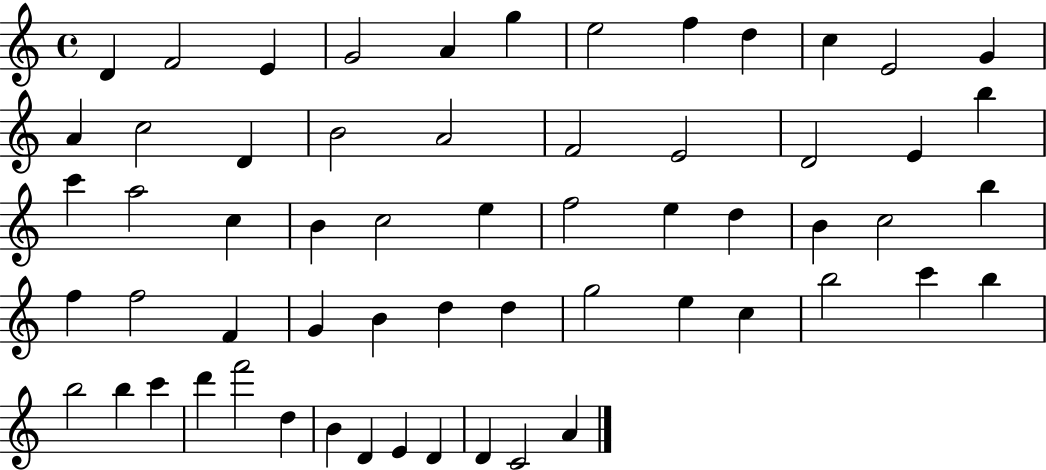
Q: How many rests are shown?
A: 0